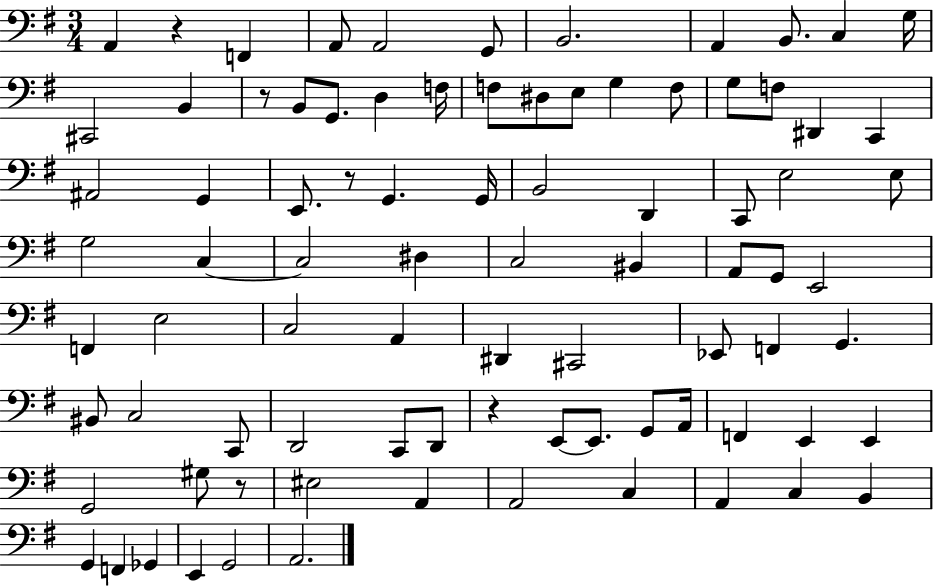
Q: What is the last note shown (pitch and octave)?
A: A2